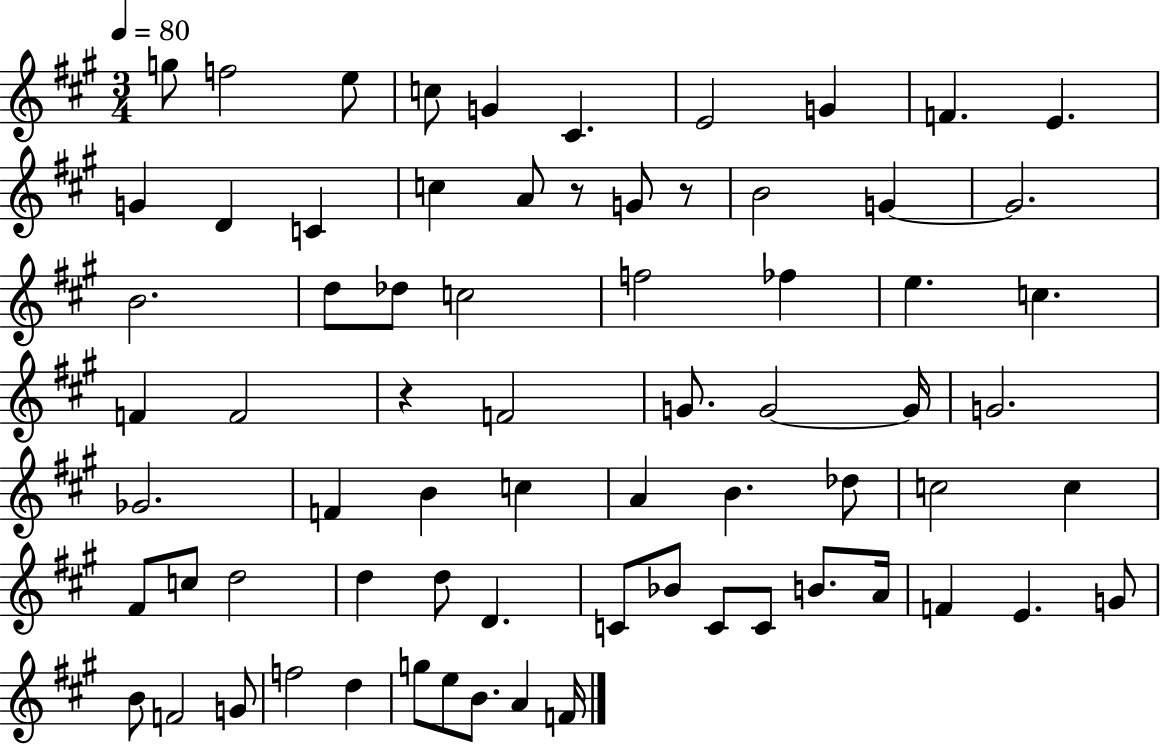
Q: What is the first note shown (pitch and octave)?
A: G5